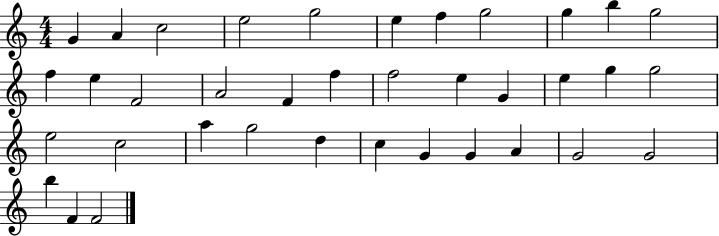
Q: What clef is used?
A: treble